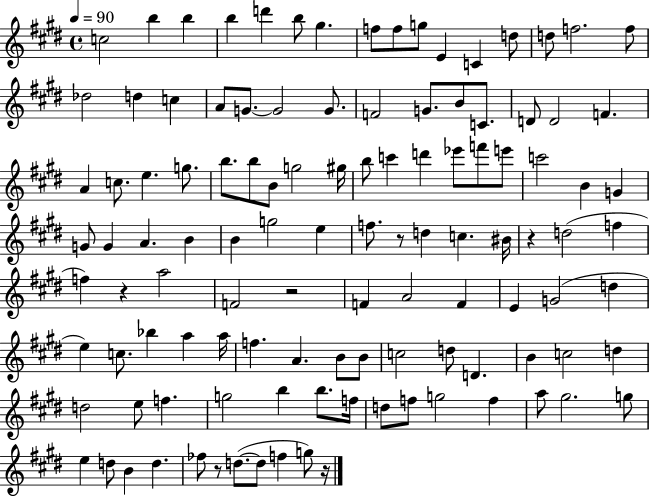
X:1
T:
M:C
L:1/8
Q:1/4=90
K:E
=c4 b2 b2 | b2 =d'2 b g3 | =f =f =g E2 =C2 =d | =d =f6 =f |
_d4 =d2 =c2 | A =G3/2- =G4 =G3/2 | =F4 =G3/2 B =C3/2 | =D =D4 =F3 |
A2 =c3/2 e3 =g3/2 | b3/2 b B =g4 ^g/2 | b =c'2 =d'2 _e' =f' =e' | =c'4 B2 =G2 |
=G =G2 A3 B2 | B2 =g4 e2 | =f3/2 z =d2 =c3 ^B/2 | z2 (=d4 =f2 |
=f2) z2 a4 | =F4 z4 | =F2 A4 =F2 | E2 (=G4 =d2 |
e2) =c3/2 _b2 a2 a/2 | =f3 A3 B B | =c4 =d =D3 | B2 =c4 =d2 |
=d4 e =f3 | =g4 b2 b3/2 =f/2 | =d =f =g4 =f2 | a g6 =g |
e2 =d B2 =d3 | _f z (=d3/2- =d =f2 =g) z/2 |]